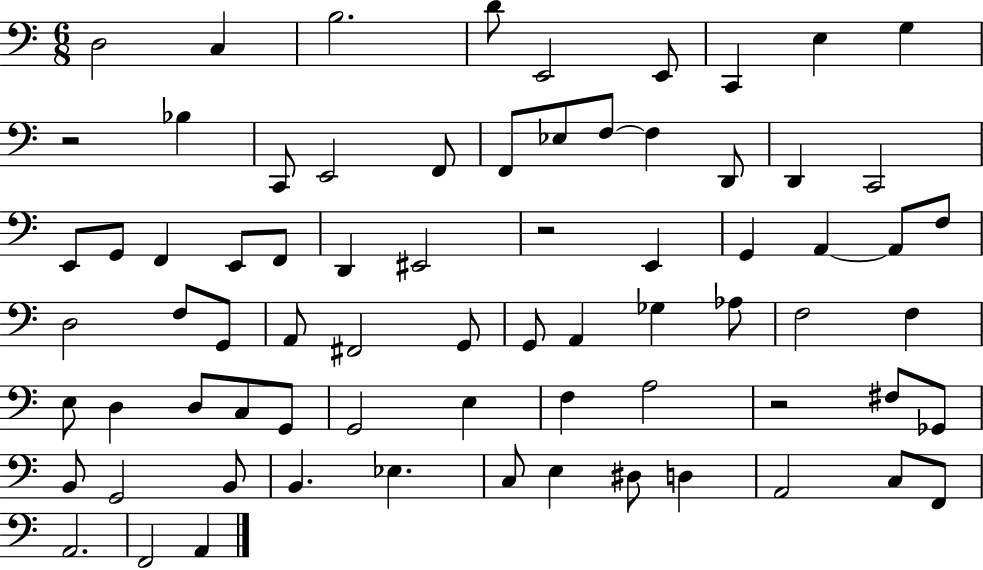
X:1
T:
M:6/8
L:1/8
K:C clef=bass
D,4 C,2 | B,6 | D E,,4 E,, | C,,2 E,2 G,2 |
z4 _B,2 | C,, E,,4 F,, | F,, _E, F,- F,2 D,, | D,,2 C,,4 |
E,, G,, F,,2 E,, F,, | D,,2 ^E,,4 | z4 E,,2 | G,,2 A,,2- A,, F, |
D,4 F, G,, | A,, ^F,,4 G,, | G,, A,,2 _G,2 _A, | F,4 F,2 |
E, D,2 D, C, G,, | G,,4 E,2 | F,2 A,4 | z4 ^F, _G,, |
B,, G,,4 B,, | B,,3 _E,3 | C, E,2 ^D, =D,2 | A,,4 C, F,, |
A,,6 | F,,4 A,,2 |]